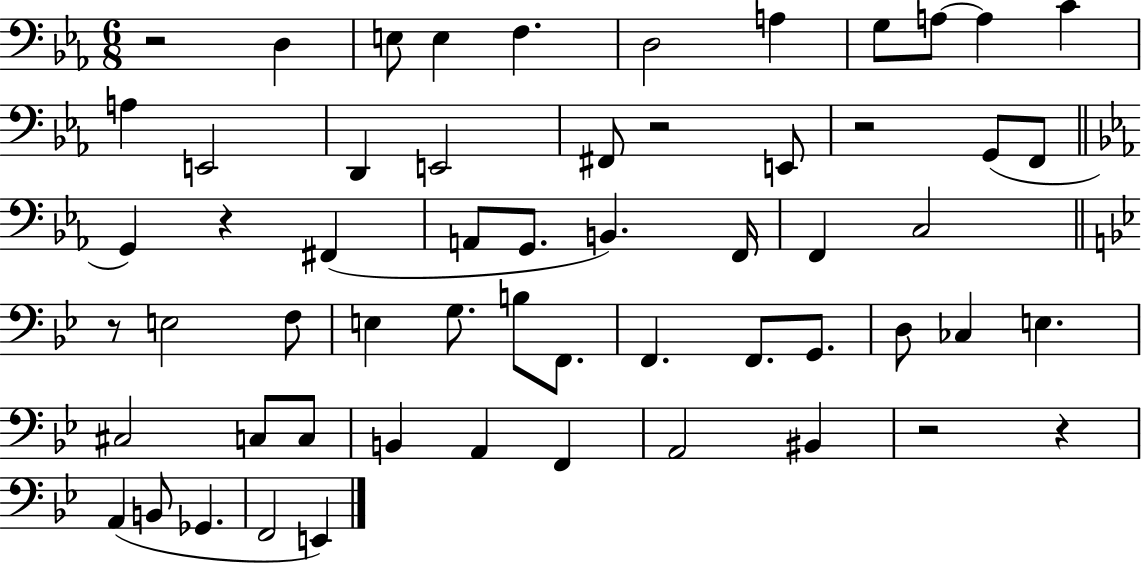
R/h D3/q E3/e E3/q F3/q. D3/h A3/q G3/e A3/e A3/q C4/q A3/q E2/h D2/q E2/h F#2/e R/h E2/e R/h G2/e F2/e G2/q R/q F#2/q A2/e G2/e. B2/q. F2/s F2/q C3/h R/e E3/h F3/e E3/q G3/e. B3/e F2/e. F2/q. F2/e. G2/e. D3/e Cb3/q E3/q. C#3/h C3/e C3/e B2/q A2/q F2/q A2/h B#2/q R/h R/q A2/q B2/e Gb2/q. F2/h E2/q